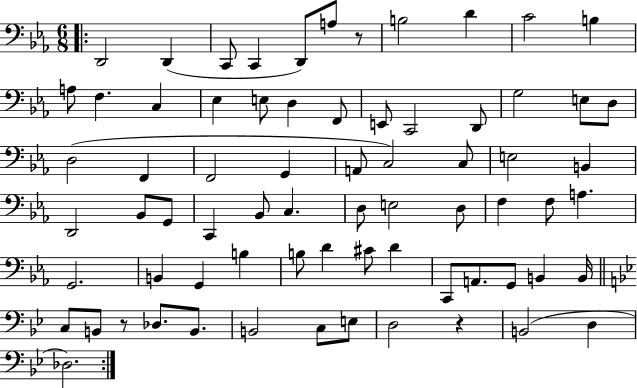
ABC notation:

X:1
T:
M:6/8
L:1/8
K:Eb clef=bass
|: D,,4 (D,,2 | C,, C,,2 D,,) =A, z | =B,4 D2 | C4 =B,2 |
=A, F,3 C,2 | E,2 =E, D,2 F,, | =E,, C,,4 D,, | G,4 =E, D, |
(D,4 F,,2 | F,,4 G,,2 | =A,, C,4) C, | =E,4 =B,,2 |
D,,4 B,, G,, | C,,2 B,, C,3 | D, =E,4 D, | F,2 F, =A,3 |
G,,6 | =B,,2 G,,2 =B,2 | =B, D2 ^C D2 | C,, =A,,3/2 G,, =B,,2 =B,,/2 ||
K:Bb clef=bass
C, =B,, z _D,3/2 =B,,3/2 | =B,,4 C, =E, | D,4 z2 | (=B,,4 D,2 |
_D,6) :|